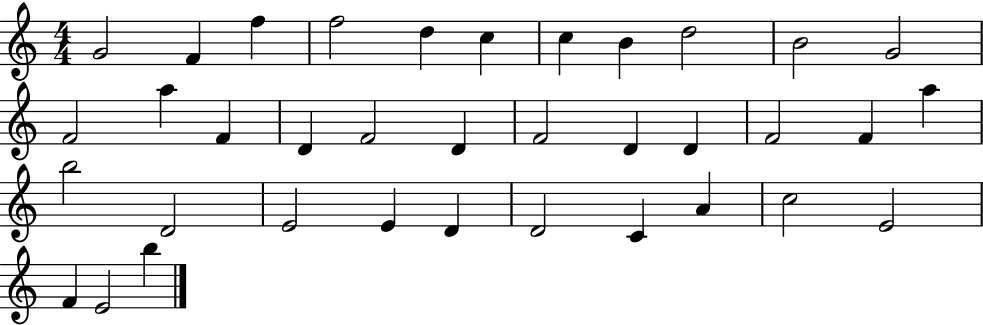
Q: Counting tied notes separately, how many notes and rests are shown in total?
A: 36